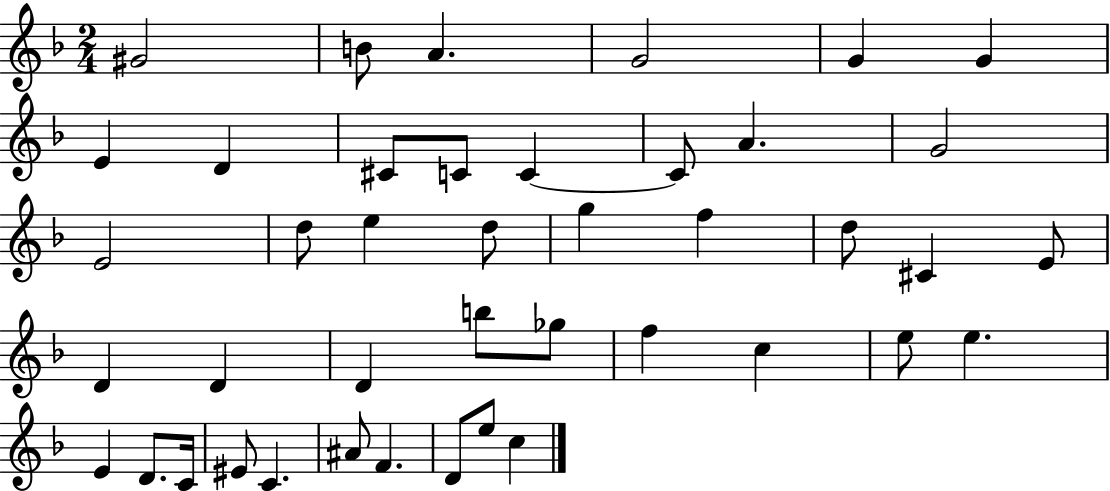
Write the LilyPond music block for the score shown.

{
  \clef treble
  \numericTimeSignature
  \time 2/4
  \key f \major
  gis'2 | b'8 a'4. | g'2 | g'4 g'4 | \break e'4 d'4 | cis'8 c'8 c'4~ | c'8 a'4. | g'2 | \break e'2 | d''8 e''4 d''8 | g''4 f''4 | d''8 cis'4 e'8 | \break d'4 d'4 | d'4 b''8 ges''8 | f''4 c''4 | e''8 e''4. | \break e'4 d'8. c'16 | eis'8 c'4. | ais'8 f'4. | d'8 e''8 c''4 | \break \bar "|."
}